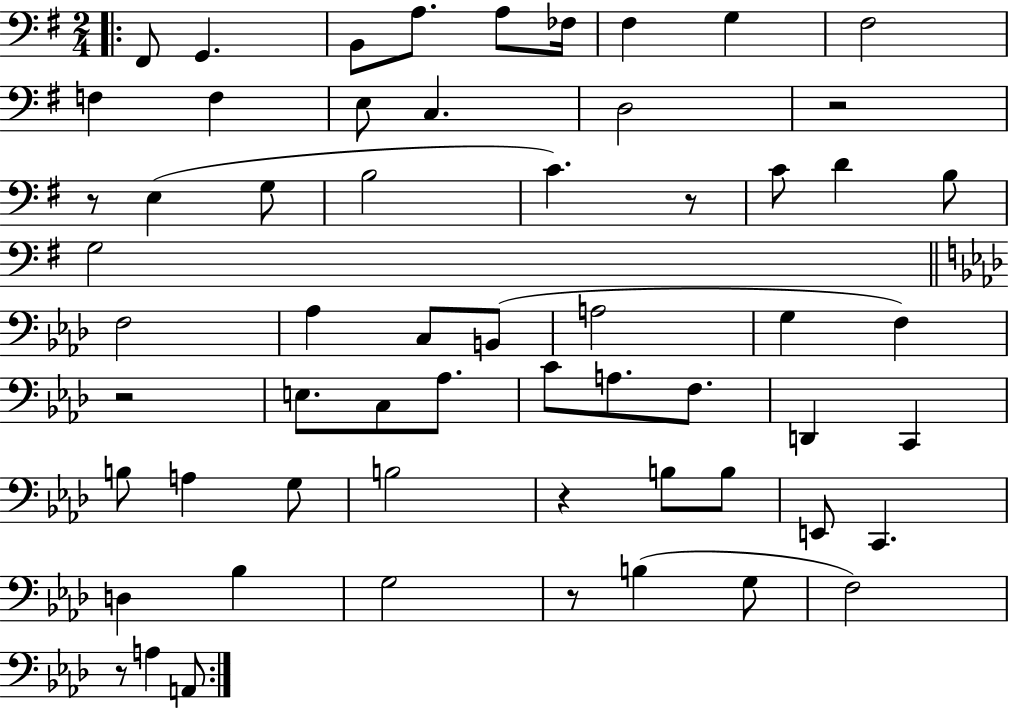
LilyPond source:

{
  \clef bass
  \numericTimeSignature
  \time 2/4
  \key g \major
  \repeat volta 2 { \bar ".|:" fis,8 g,4. | b,8 a8. a8 fes16 | fis4 g4 | fis2 | \break f4 f4 | e8 c4. | d2 | r2 | \break r8 e4( g8 | b2 | c'4.) r8 | c'8 d'4 b8 | \break g2 | \bar "||" \break \key aes \major f2 | aes4 c8 b,8( | a2 | g4 f4) | \break r2 | e8. c8 aes8. | c'8 a8. f8. | d,4 c,4 | \break b8 a4 g8 | b2 | r4 b8 b8 | e,8 c,4. | \break d4 bes4 | g2 | r8 b4( g8 | f2) | \break r8 a4 a,8 | }
}